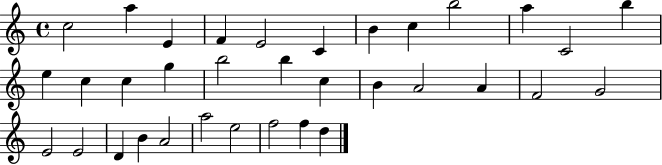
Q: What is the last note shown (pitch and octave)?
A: D5